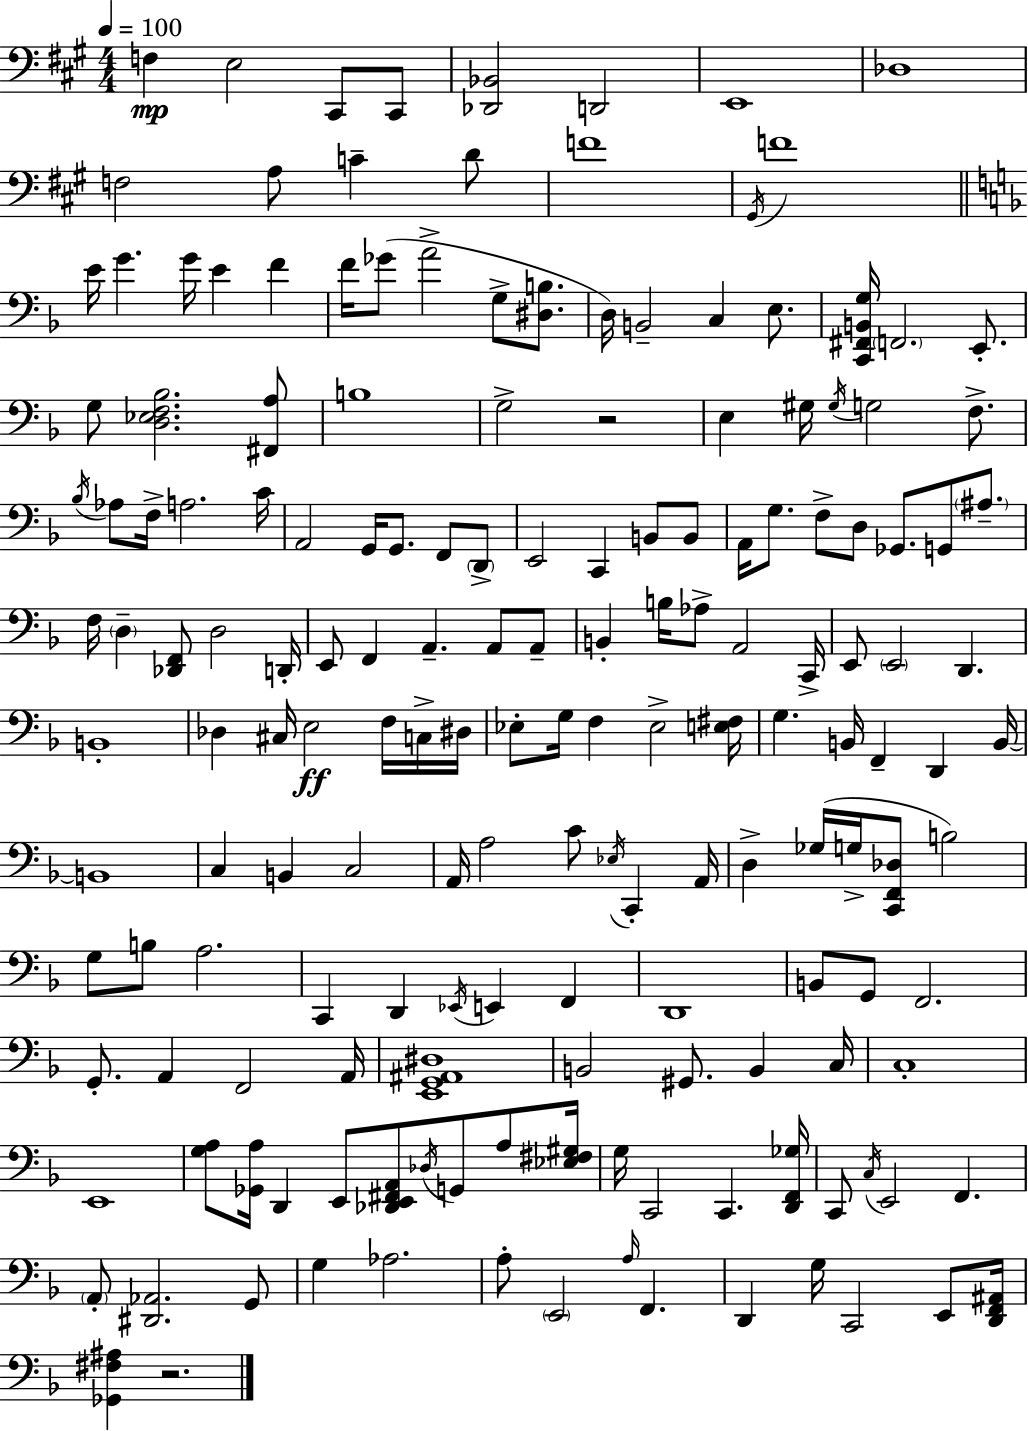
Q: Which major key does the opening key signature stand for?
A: A major